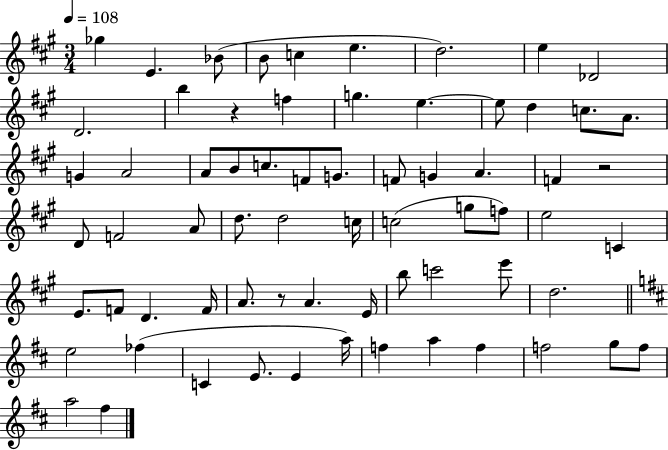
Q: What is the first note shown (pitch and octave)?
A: Gb5